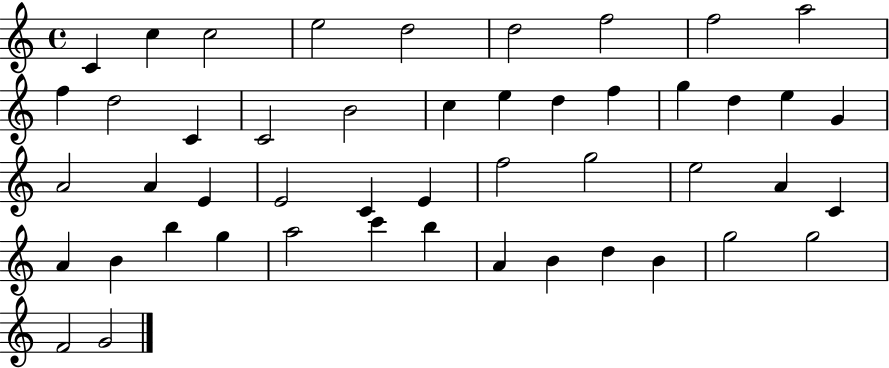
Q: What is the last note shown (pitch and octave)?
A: G4